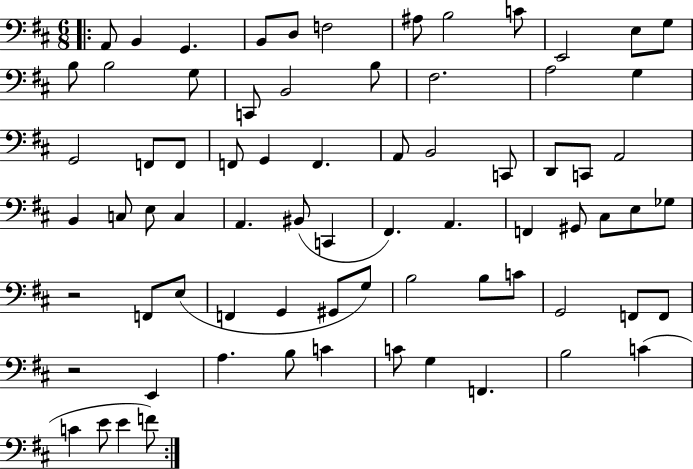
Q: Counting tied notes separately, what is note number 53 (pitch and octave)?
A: G3